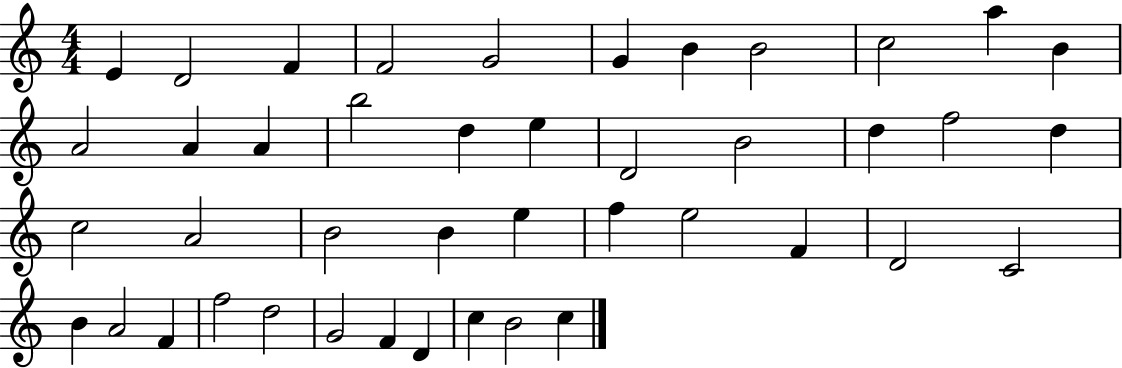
{
  \clef treble
  \numericTimeSignature
  \time 4/4
  \key c \major
  e'4 d'2 f'4 | f'2 g'2 | g'4 b'4 b'2 | c''2 a''4 b'4 | \break a'2 a'4 a'4 | b''2 d''4 e''4 | d'2 b'2 | d''4 f''2 d''4 | \break c''2 a'2 | b'2 b'4 e''4 | f''4 e''2 f'4 | d'2 c'2 | \break b'4 a'2 f'4 | f''2 d''2 | g'2 f'4 d'4 | c''4 b'2 c''4 | \break \bar "|."
}